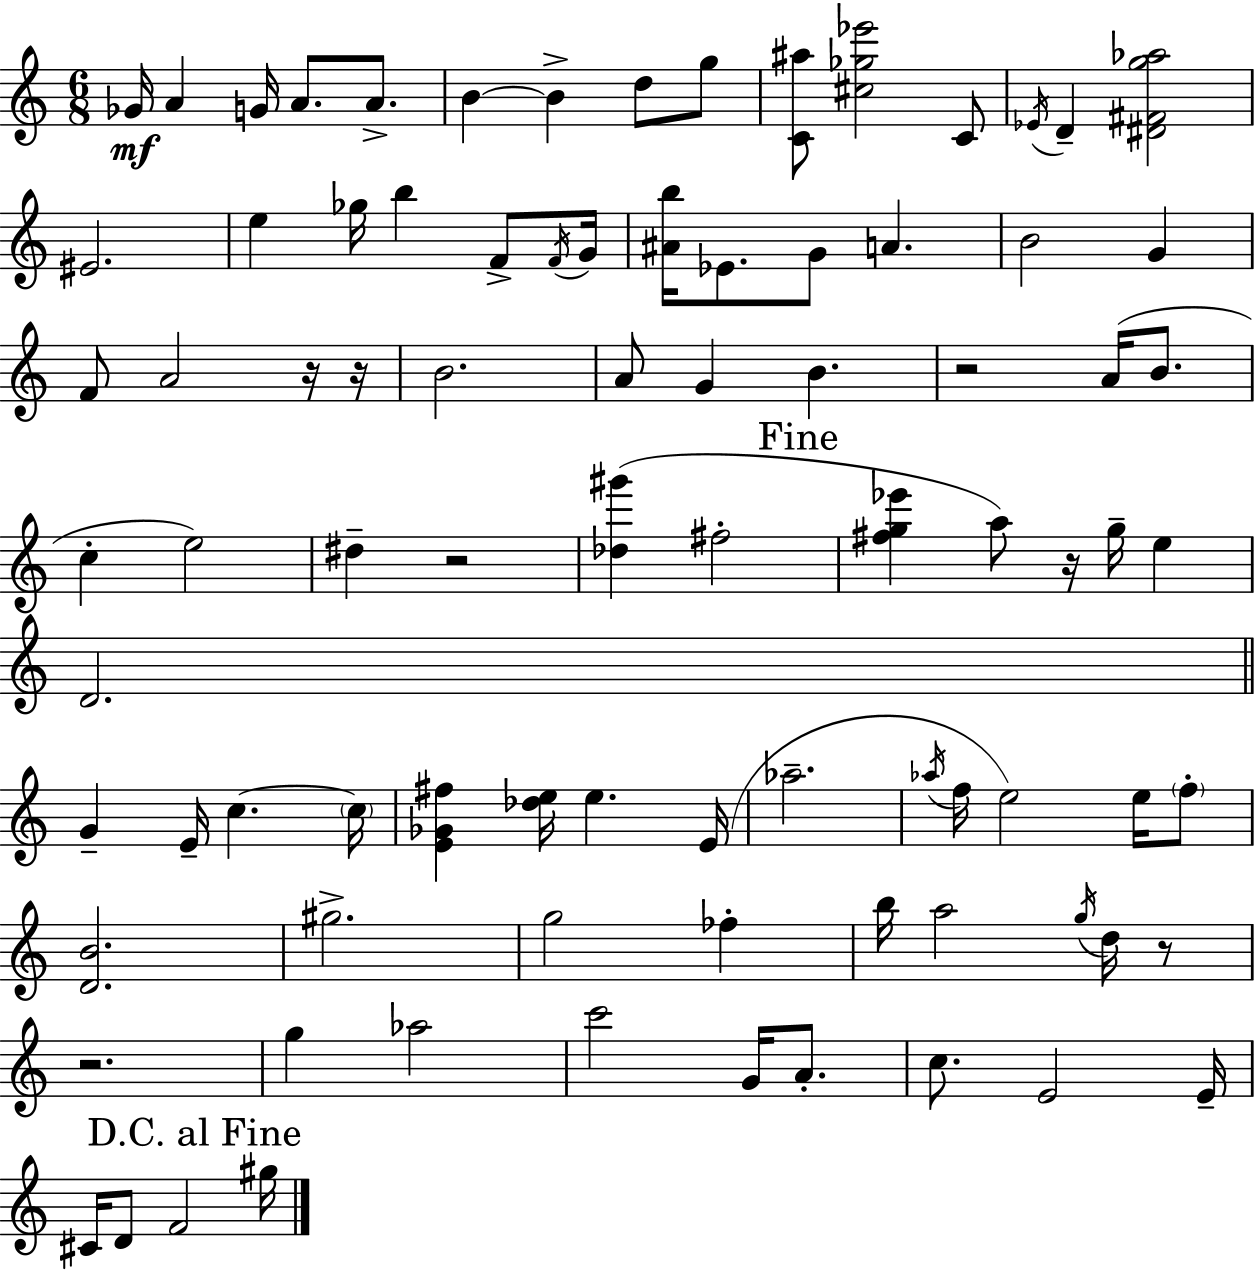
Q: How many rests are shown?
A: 7